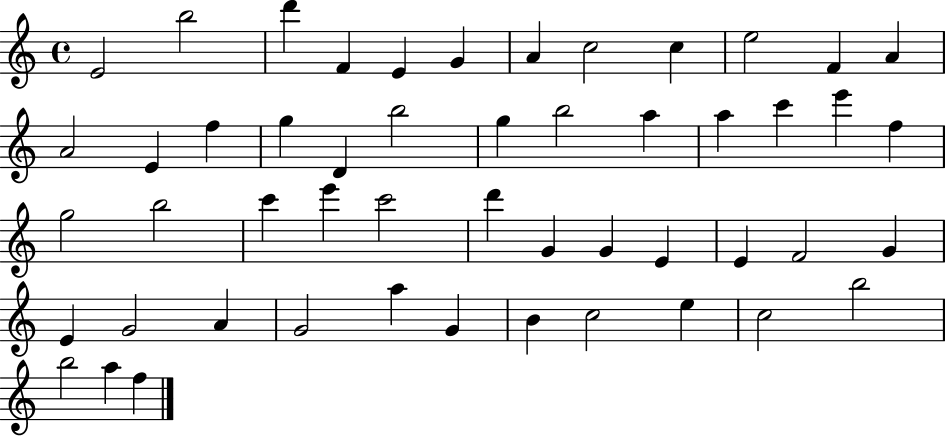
{
  \clef treble
  \time 4/4
  \defaultTimeSignature
  \key c \major
  e'2 b''2 | d'''4 f'4 e'4 g'4 | a'4 c''2 c''4 | e''2 f'4 a'4 | \break a'2 e'4 f''4 | g''4 d'4 b''2 | g''4 b''2 a''4 | a''4 c'''4 e'''4 f''4 | \break g''2 b''2 | c'''4 e'''4 c'''2 | d'''4 g'4 g'4 e'4 | e'4 f'2 g'4 | \break e'4 g'2 a'4 | g'2 a''4 g'4 | b'4 c''2 e''4 | c''2 b''2 | \break b''2 a''4 f''4 | \bar "|."
}